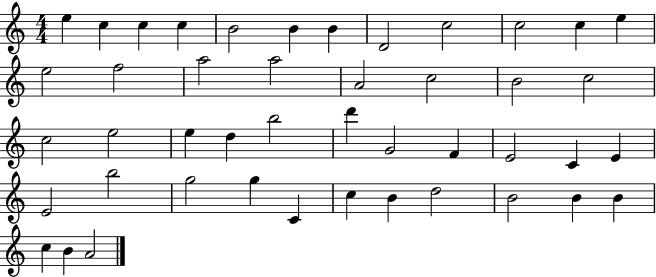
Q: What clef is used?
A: treble